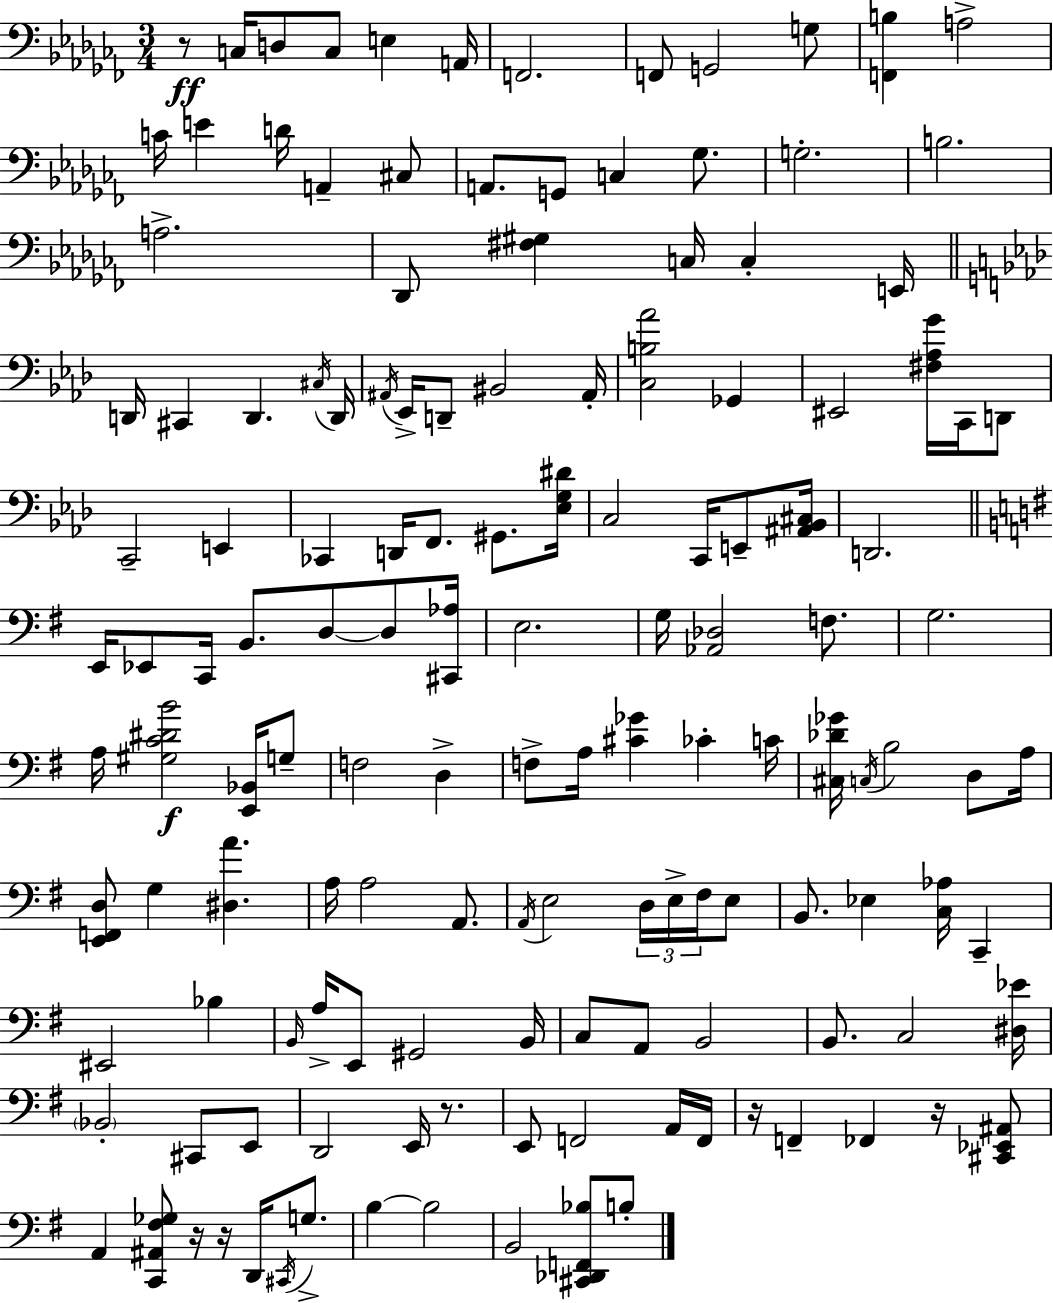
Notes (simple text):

R/e C3/s D3/e C3/e E3/q A2/s F2/h. F2/e G2/h G3/e [F2,B3]/q A3/h C4/s E4/q D4/s A2/q C#3/e A2/e. G2/e C3/q Gb3/e. G3/h. B3/h. A3/h. Db2/e [F#3,G#3]/q C3/s C3/q E2/s D2/s C#2/q D2/q. {C#3/s} D2/s {A#2/s} Eb2/s D2/e B#2/h A#2/s [C3,B3,Ab4]/h Gb2/q E#2/h [F#3,Ab3,G4]/s C2/s D2/e C2/h E2/q Cb2/q D2/s F2/e. G#2/e. [Eb3,G3,D#4]/s C3/h C2/s E2/e [A#2,Bb2,C#3]/s D2/h. E2/s Eb2/e C2/s B2/e. D3/e D3/e [C#2,Ab3]/s E3/h. G3/s [Ab2,Db3]/h F3/e. G3/h. A3/s [G#3,C4,D#4,B4]/h [E2,Bb2]/s G3/e F3/h D3/q F3/e A3/s [C#4,Gb4]/q Cb4/q C4/s [C#3,Db4,Gb4]/s {C3/s} B3/h D3/e A3/s [E2,F2,D3]/e G3/q [D#3,A4]/q. A3/s A3/h A2/e. {A2/s} E3/h 3(D3/s E3/s F#3/s) E3/e B2/e. Eb3/q [C3,Ab3]/s C2/q E#2/h Bb3/q {B2/s} A3/s E2/e G#2/h B2/s C3/e A2/e B2/h B2/e. C3/h [D#3,Eb4]/s Bb2/h C#2/e E2/e D2/h E2/s R/e. E2/e F2/h A2/s F2/s R/s F2/q Fb2/q R/s [C#2,Eb2,A#2]/e A2/q [C2,A#2,F#3,Gb3]/e R/s R/s D2/s {C#2/s} G3/e. B3/q B3/h B2/h [C#2,Db2,F2,Bb3]/e B3/e